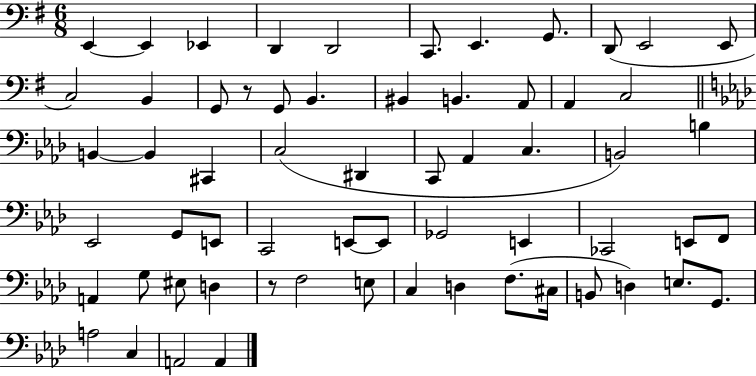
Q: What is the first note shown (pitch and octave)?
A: E2